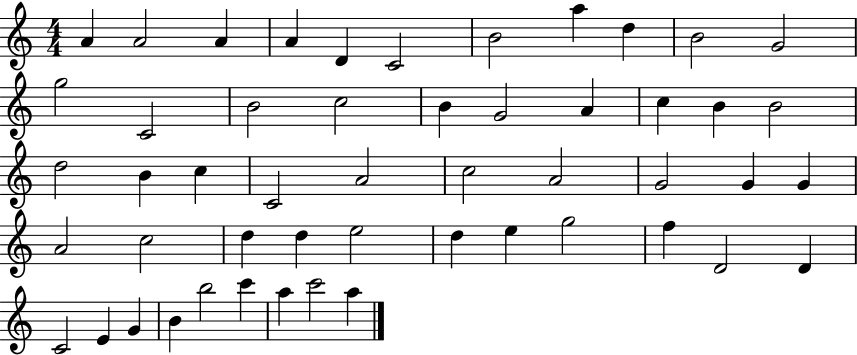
X:1
T:
M:4/4
L:1/8
K:C
A2 A4 A2 | A2 D2 C4 | B4 a2 d2 | B4 G4 |
g4 C4 | B4 c4 | B2 G4 A2 | c2 B2 B4 |
d4 B2 c2 | C4 A4 | c4 A4 | G4 G2 G2 |
A4 c4 | d2 d2 e4 | d2 e2 g4 | f2 D4 D2 |
C4 E2 G2 | B2 b4 c'2 | a2 c'4 a2 |]